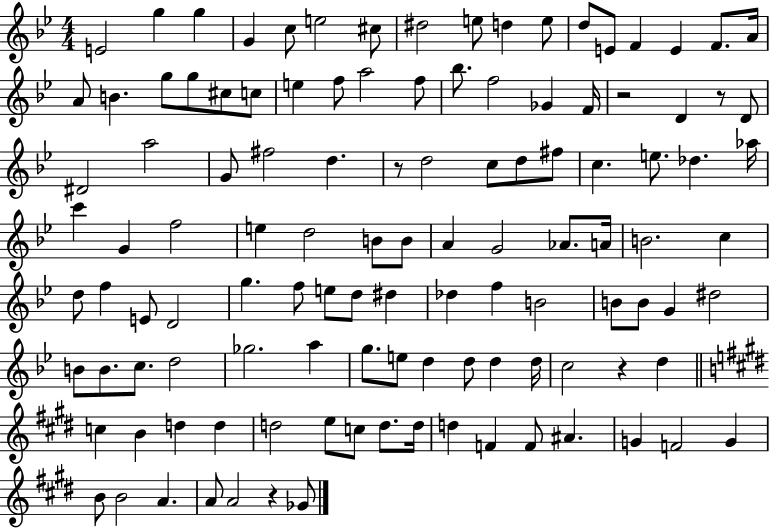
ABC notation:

X:1
T:
M:4/4
L:1/8
K:Bb
=E4 g2 g2 | G2 c =e4 ^c | ^d4 =e =d2 =e | d =E F2 =E2 F3/2 A/2 |
A =B3 g g ^c =c | =e2 f a4 f | b3/2 f4 _G2 F/2 | z4 D2 z D |
^D4 a4 | G ^f4 d3 | z d4 c d ^f | c3 =e3/2 _d3 _a/2 |
c'2 G2 f4 | =e2 d4 =B =B | A2 G4 _A3/2 =A/2 | =B6 c2 |
d f2 =E D4 | g3 f =e d ^d2 | _d2 f2 =B4 | =B =B G2 ^d4 |
=B =B3/2 c3/2 d4 | _g6 a2 | g3/2 =e d2 d d2 d/2 | c4 z2 d2 ||
K:E
=c2 B2 =d2 =d2 | =d4 e =c =d3/2 =d/2 | =d2 =F2 =F ^A3 | =G2 =F4 =G2 |
B B4 A3 | A A4 z2 _G |]